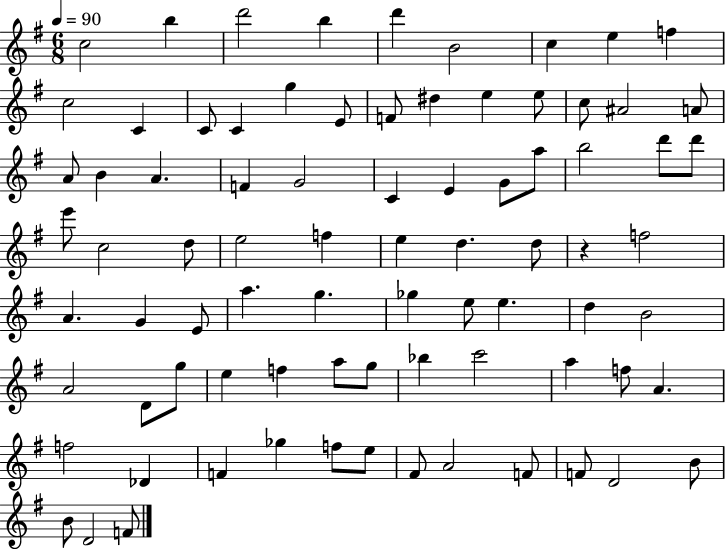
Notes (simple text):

C5/h B5/q D6/h B5/q D6/q B4/h C5/q E5/q F5/q C5/h C4/q C4/e C4/q G5/q E4/e F4/e D#5/q E5/q E5/e C5/e A#4/h A4/e A4/e B4/q A4/q. F4/q G4/h C4/q E4/q G4/e A5/e B5/h D6/e D6/e E6/e C5/h D5/e E5/h F5/q E5/q D5/q. D5/e R/q F5/h A4/q. G4/q E4/e A5/q. G5/q. Gb5/q E5/e E5/q. D5/q B4/h A4/h D4/e G5/e E5/q F5/q A5/e G5/e Bb5/q C6/h A5/q F5/e A4/q. F5/h Db4/q F4/q Gb5/q F5/e E5/e F#4/e A4/h F4/e F4/e D4/h B4/e B4/e D4/h F4/e